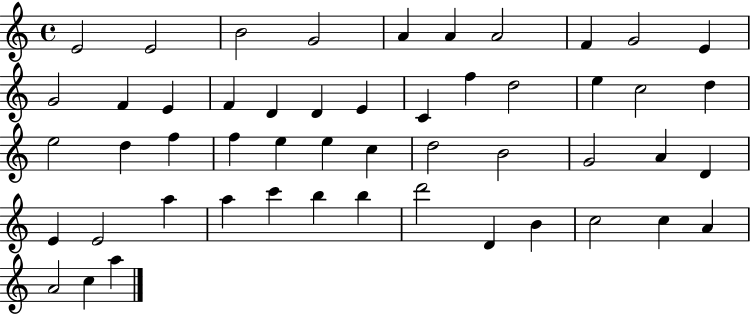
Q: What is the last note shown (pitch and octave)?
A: A5